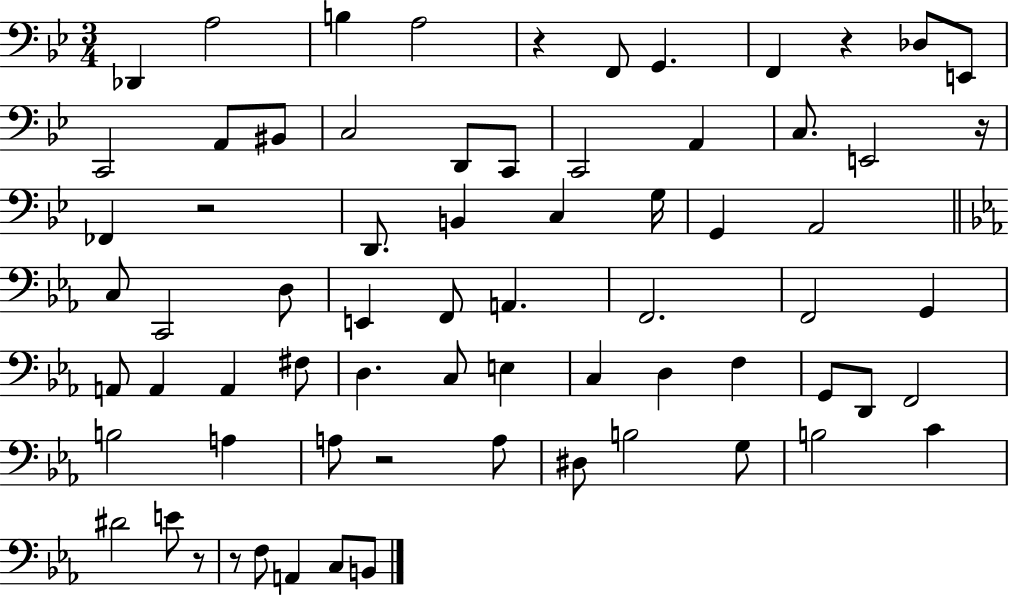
Db2/q A3/h B3/q A3/h R/q F2/e G2/q. F2/q R/q Db3/e E2/e C2/h A2/e B#2/e C3/h D2/e C2/e C2/h A2/q C3/e. E2/h R/s Fb2/q R/h D2/e. B2/q C3/q G3/s G2/q A2/h C3/e C2/h D3/e E2/q F2/e A2/q. F2/h. F2/h G2/q A2/e A2/q A2/q F#3/e D3/q. C3/e E3/q C3/q D3/q F3/q G2/e D2/e F2/h B3/h A3/q A3/e R/h A3/e D#3/e B3/h G3/e B3/h C4/q D#4/h E4/e R/e R/e F3/e A2/q C3/e B2/e